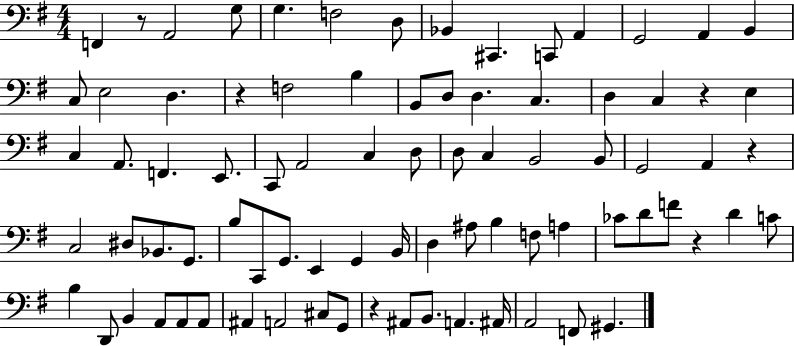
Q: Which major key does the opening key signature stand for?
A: G major